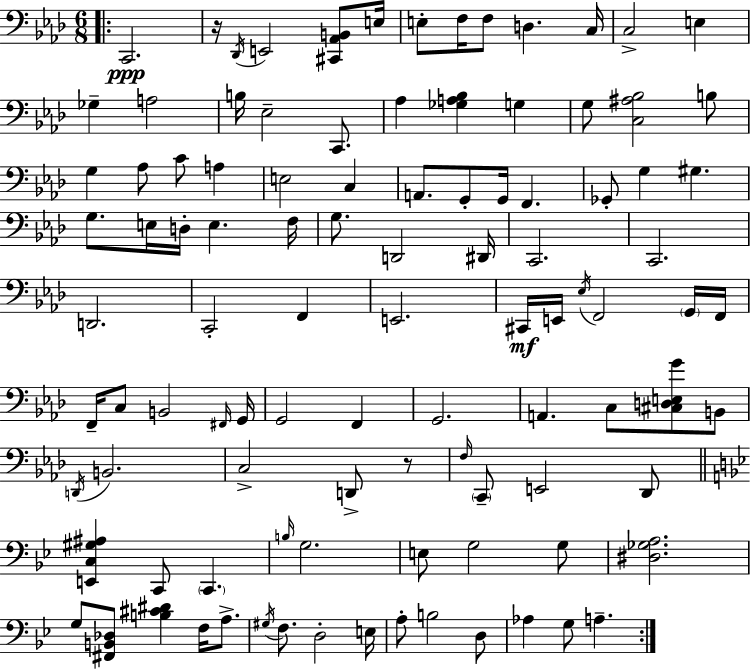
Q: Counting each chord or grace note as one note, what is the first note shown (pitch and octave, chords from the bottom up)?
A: C2